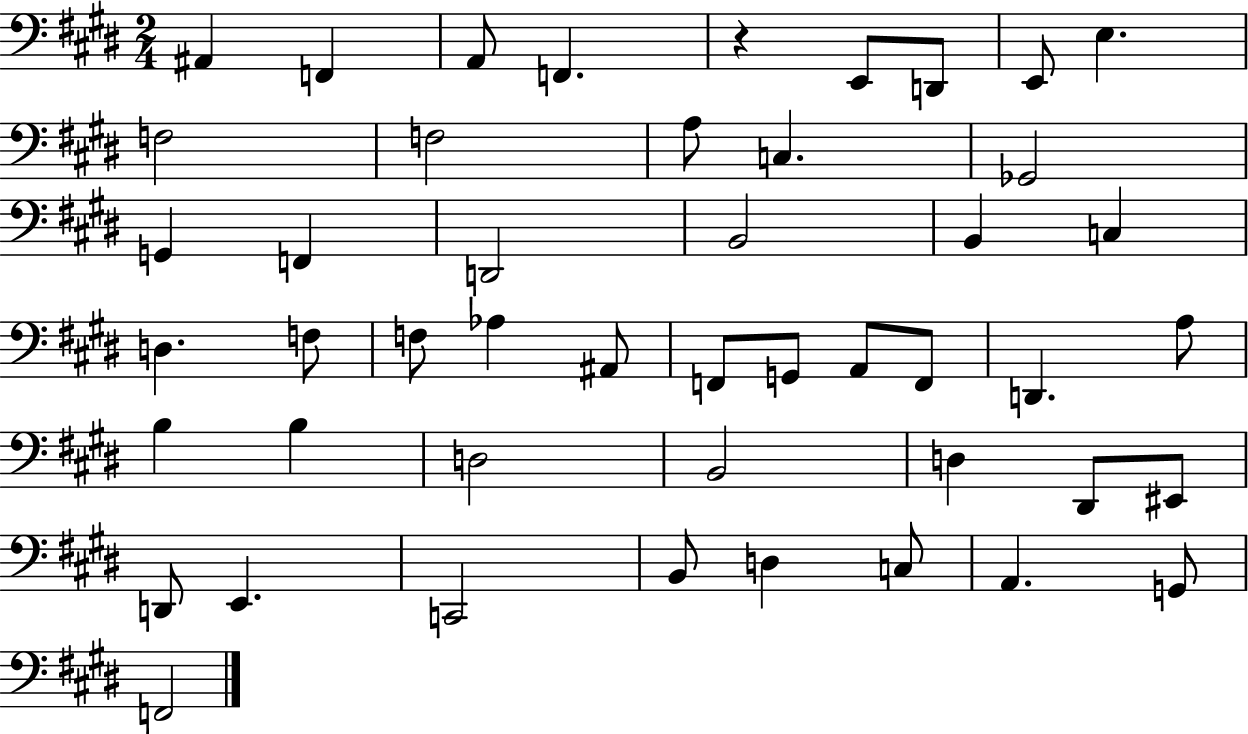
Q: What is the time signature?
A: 2/4